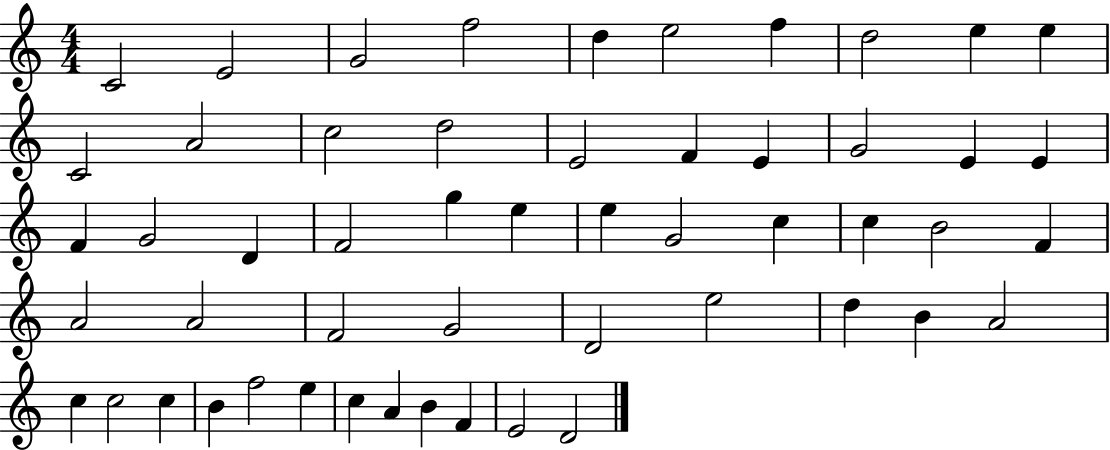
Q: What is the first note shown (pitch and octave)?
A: C4